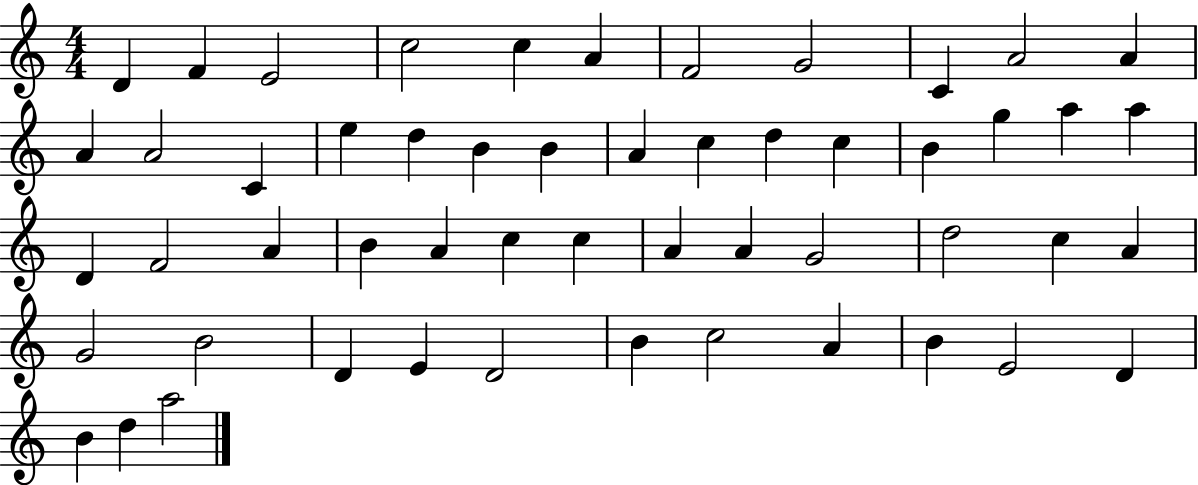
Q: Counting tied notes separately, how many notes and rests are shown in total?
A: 53